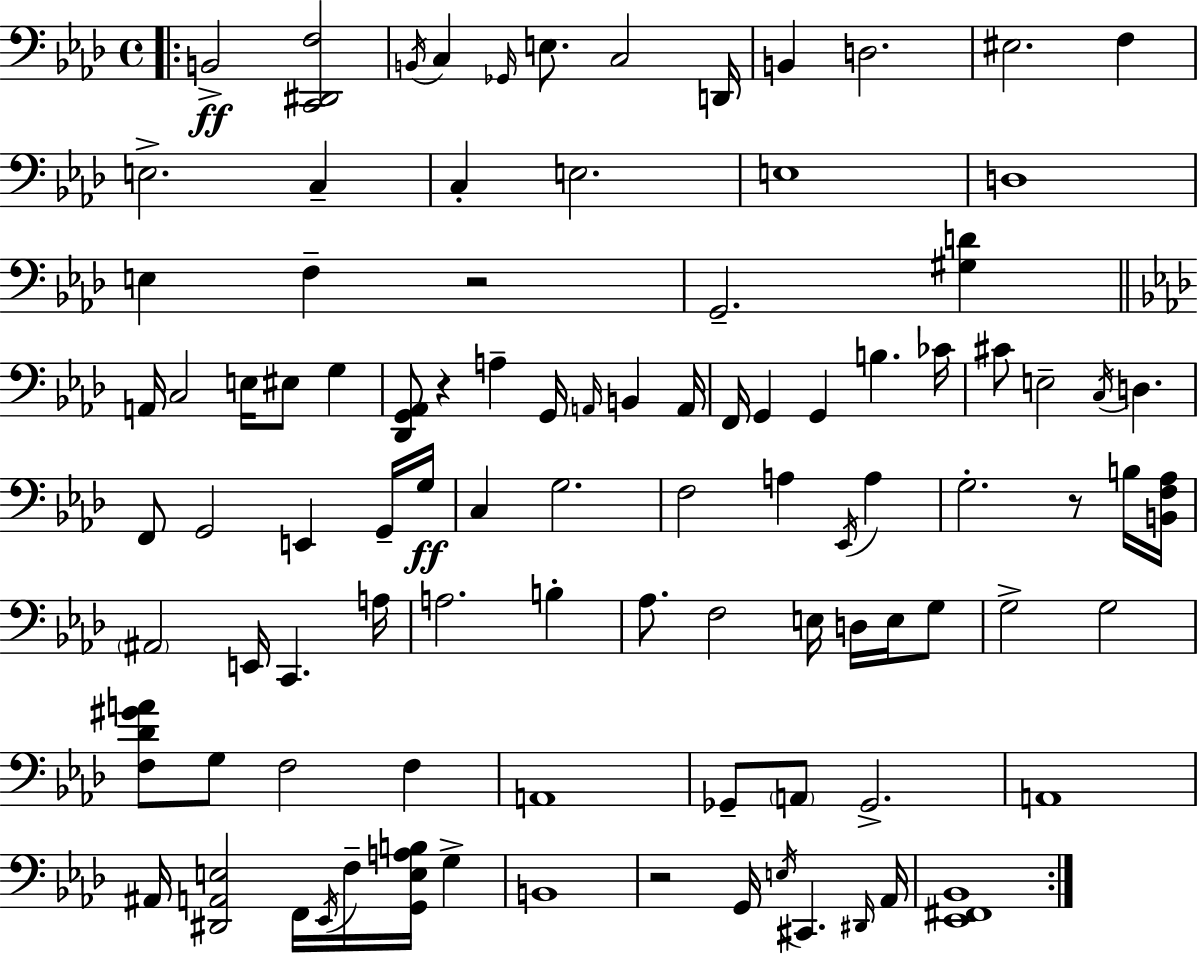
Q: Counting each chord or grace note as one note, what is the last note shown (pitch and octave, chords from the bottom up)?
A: [Eb2,F#2,Bb2]